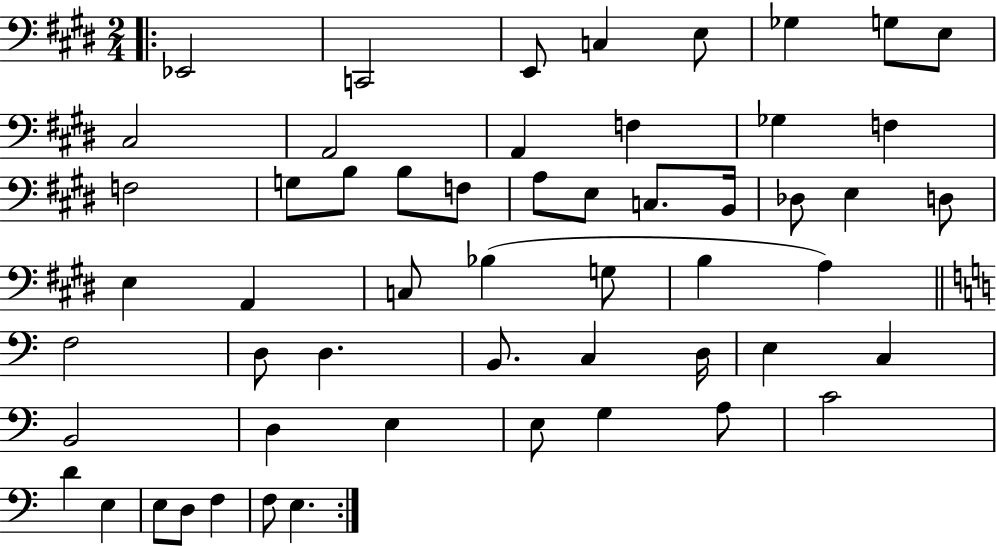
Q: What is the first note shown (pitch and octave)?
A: Eb2